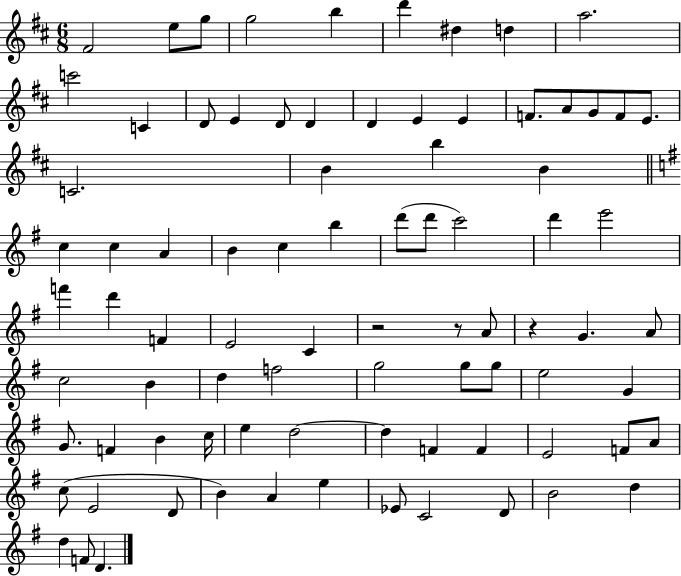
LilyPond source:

{
  \clef treble
  \numericTimeSignature
  \time 6/8
  \key d \major
  fis'2 e''8 g''8 | g''2 b''4 | d'''4 dis''4 d''4 | a''2. | \break c'''2 c'4 | d'8 e'4 d'8 d'4 | d'4 e'4 e'4 | f'8. a'8 g'8 f'8 e'8. | \break c'2. | b'4 b''4 b'4 | \bar "||" \break \key g \major c''4 c''4 a'4 | b'4 c''4 b''4 | d'''8( d'''8 c'''2) | d'''4 e'''2 | \break f'''4 d'''4 f'4 | e'2 c'4 | r2 r8 a'8 | r4 g'4. a'8 | \break c''2 b'4 | d''4 f''2 | g''2 g''8 g''8 | e''2 g'4 | \break g'8. f'4 b'4 c''16 | e''4 d''2~ | d''4 f'4 f'4 | e'2 f'8 a'8 | \break c''8( e'2 d'8 | b'4) a'4 e''4 | ees'8 c'2 d'8 | b'2 d''4 | \break d''4 f'8 d'4. | \bar "|."
}